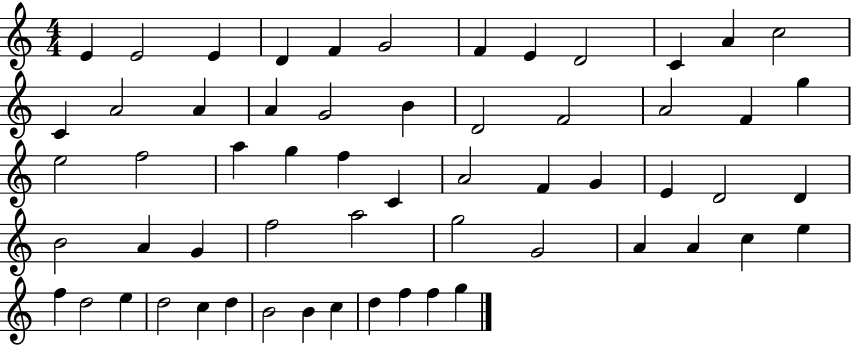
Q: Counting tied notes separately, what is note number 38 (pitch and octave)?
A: G4